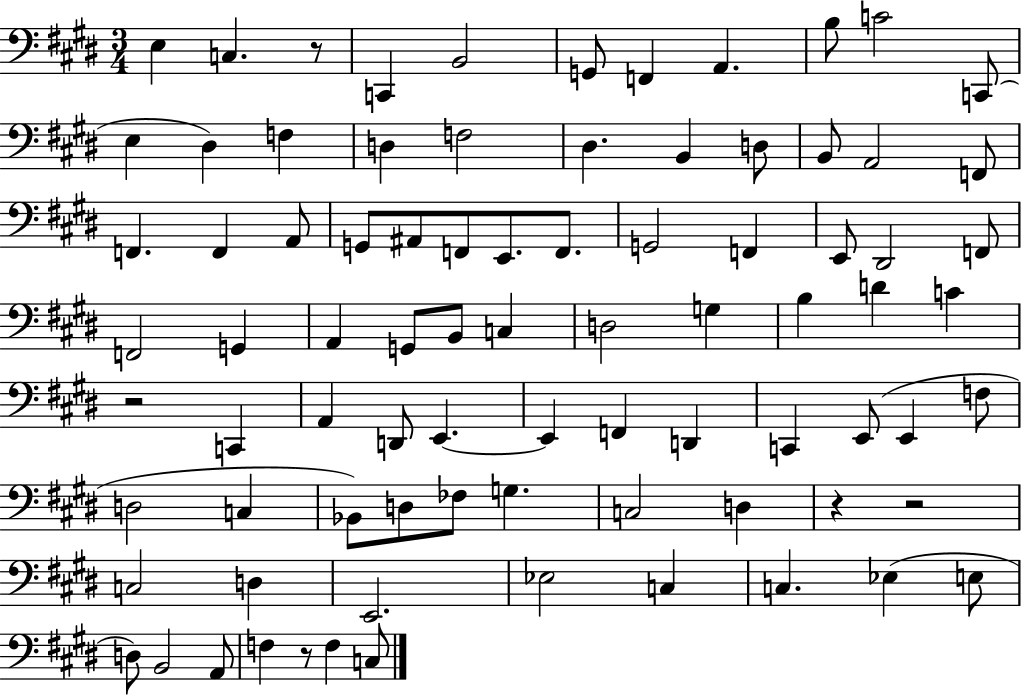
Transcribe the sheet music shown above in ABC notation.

X:1
T:
M:3/4
L:1/8
K:E clef=bass
E,2 =C,3 z | =C,,2 B,,4 | =G,, =F,,2 A,,3 | B, =C4 (=C,, |
E,2 D,2) =F,2 | =D,2 =F,4 | D,3 B,,2 =D, | B,, A,,4 =F,, |
=F,,3 =F,,2 A,, | =G,, ^A,, =F,, E,,3/2 =F,,3/2 | =G,,4 =F,,2 | E,, D,,4 =F,, |
=F,,4 =G,,2 | A,,2 =G,, B,, =C,2 | =D,4 =G,2 | B,2 =D2 =C2 |
z4 =C,,2 | A,,2 =D,, E,,3- | E,,2 =F,,2 =D,,2 | =C,,2 (E,, E,,2 =F, |
=D,4 =C,2 | _B,,) =D, _F, =G,3 | =C,4 =D,2 | z2 z4 |
=C,4 =D,2 | E,,6 | _E,4 =C,2 | =C,3 (_E,2 =E, |
=D,) B,,4 A,, | =F,2 z =F,2 =C, |]